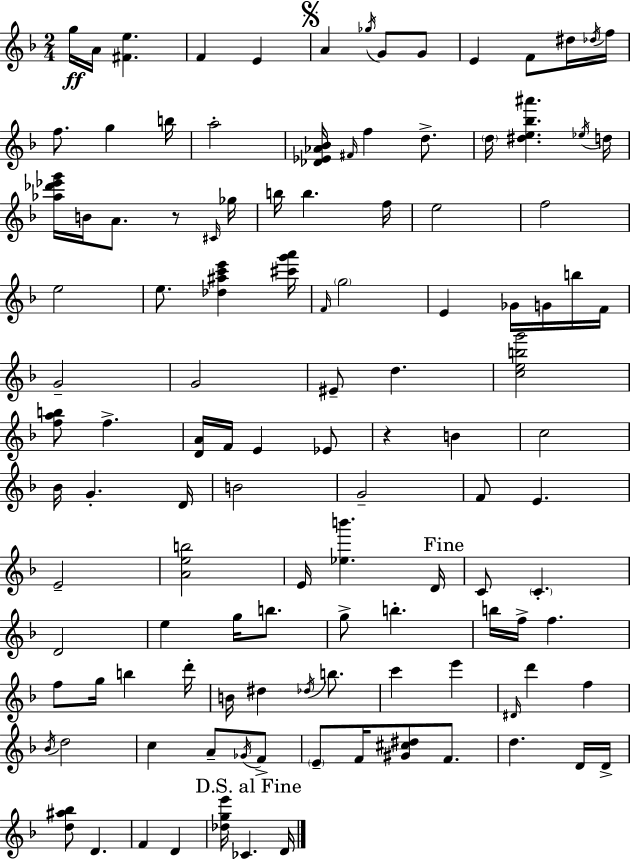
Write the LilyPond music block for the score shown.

{
  \clef treble
  \numericTimeSignature
  \time 2/4
  \key d \minor
  g''16\ff a'16 <fis' e''>4. | f'4 e'4 | \mark \markup { \musicglyph "scripts.segno" } a'4 \acciaccatura { ges''16 } g'8 g'8 | e'4 f'8 dis''16 \acciaccatura { des''16 } f''16 | \break f''8. g''4 b''16 | a''2-. | <des' ees' aes' bes'>16 \grace { fis'16 } f''4 d''8.-> | \parenthesize d''16 <dis'' e'' bes'' ais'''>4. \acciaccatura { ees''16 } d''16 | \break <aes'' des''' ees''' g'''>16 b'16 a'8. r8 \grace { cis'16 } ges''16 | b''16 b''4. f''16 | e''2 | f''2 | \break e''2 | e''8. <des'' ais'' c''' e'''>4 <cis''' g''' a'''>16 | \grace { f'16 } \parenthesize g''2 | e'4 ges'16 g'16 b''16 f'16 | \break g'2-- | g'2 | eis'8-- d''4. | <c'' e'' b'' g'''>2 | \break <f'' a'' b''>8 f''4.-> | <d' a'>16 f'16 e'4 ees'8 | r4 b'4 | c''2 | \break bes'16 g'4.-. d'16 | b'2 | g'2-- | f'8 e'4. | \break e'2-- | <a' e'' b''>2 | e'16 <ees'' b'''>4. d'16 | \once \override Score.RehearsalMark.break-visibility = #begin-of-line-invisible \once \override Score.RehearsalMark.self-alignment-X = #RIGHT \mark "Fine" c'8 \parenthesize c'4.-. | \break d'2 | e''4 g''16 b''8. | g''8-> b''4.-. | b''16 f''16-> f''4. | \break f''8 g''16 b''4 d'''16-. | b'16 dis''4 \acciaccatura { des''16 } b''8. | c'''4 e'''4 | \grace { dis'16 } d'''4 f''4 | \break \acciaccatura { bes'16 } d''2 | c''4 a'8-- \acciaccatura { ges'16 } f'8-> | \parenthesize e'8-- f'16 <gis' cis'' dis''>8 f'8. | d''4. d'16 d'16-> | \break <d'' ais'' bes''>8 d'4. | f'4 d'4 | <des'' g'' e'''>16 ces'4. d'16 | \once \override Score.RehearsalMark.break-visibility = #begin-of-line-invisible \once \override Score.RehearsalMark.self-alignment-X = #RIGHT \mark "D.S. al Fine" \bar "|."
}